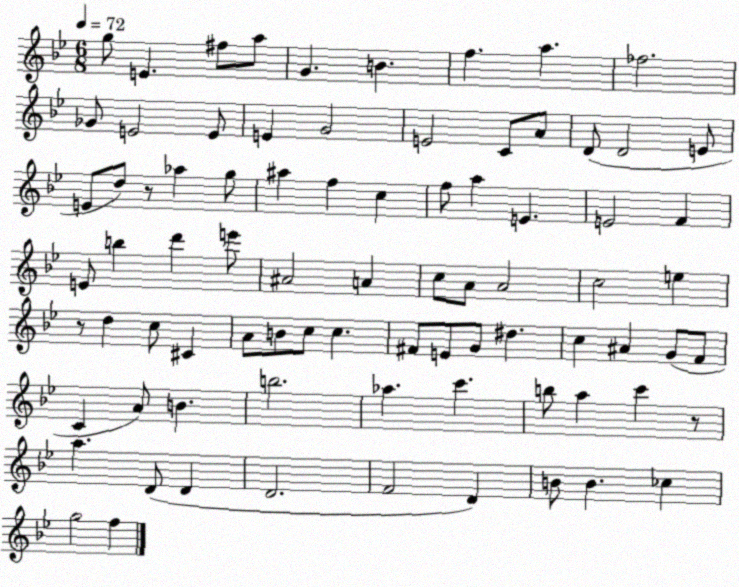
X:1
T:
M:6/8
L:1/8
Q:1/4=72
K:Bb
g =E3 ^f a | G3 =B3 | f3 a3 | _f6 |
_G =E4 =E | =E2 G4 | =E4 C A | (D D4 =E |
=E d) z _a2 g | ^a2 f2 c2 | f a2 =E3 | =E4 F2 |
=E =b2 d'2 =e' | ^A4 =A2 | c A A4 | c4 =e2 |
z d2 c ^C2 | A =B c c3 | ^F =E G ^d3 | c2 ^A2 (G F |
C2 A) =B3 | =b6 | _a3 c'3 | =b a2 c'2 z |
a3 (D D2 | D6 | F4 D2) | =B =B3 _c2 |
g4 f2 |]